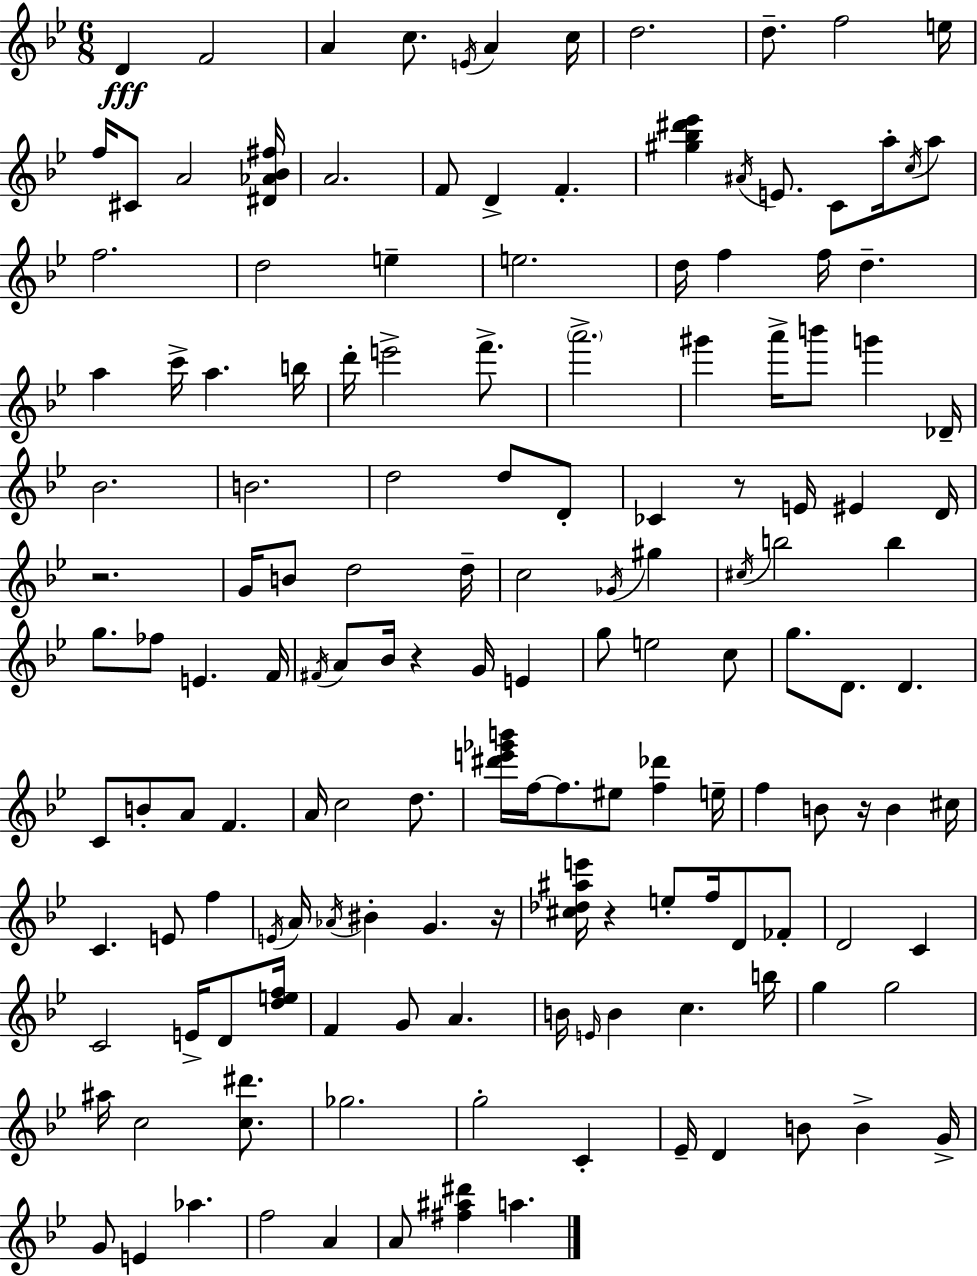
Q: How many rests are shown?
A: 6